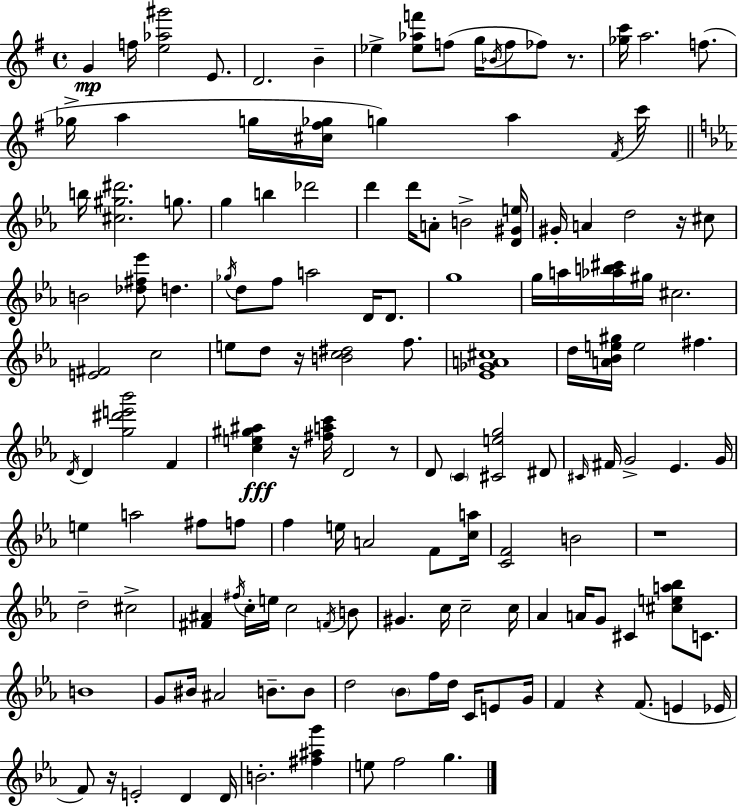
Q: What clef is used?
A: treble